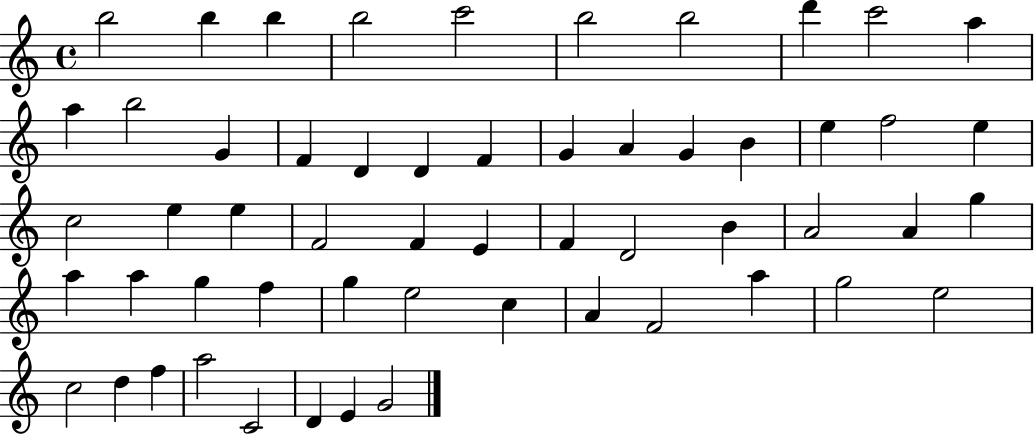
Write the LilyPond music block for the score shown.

{
  \clef treble
  \time 4/4
  \defaultTimeSignature
  \key c \major
  b''2 b''4 b''4 | b''2 c'''2 | b''2 b''2 | d'''4 c'''2 a''4 | \break a''4 b''2 g'4 | f'4 d'4 d'4 f'4 | g'4 a'4 g'4 b'4 | e''4 f''2 e''4 | \break c''2 e''4 e''4 | f'2 f'4 e'4 | f'4 d'2 b'4 | a'2 a'4 g''4 | \break a''4 a''4 g''4 f''4 | g''4 e''2 c''4 | a'4 f'2 a''4 | g''2 e''2 | \break c''2 d''4 f''4 | a''2 c'2 | d'4 e'4 g'2 | \bar "|."
}